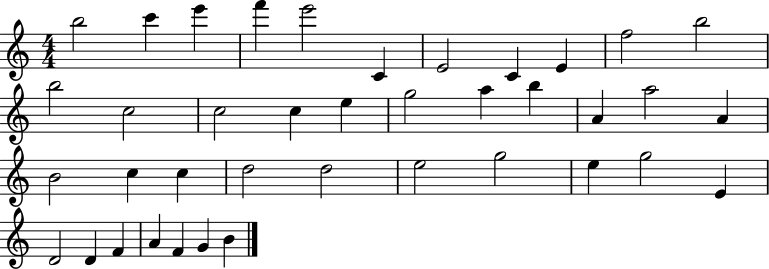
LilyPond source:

{
  \clef treble
  \numericTimeSignature
  \time 4/4
  \key c \major
  b''2 c'''4 e'''4 | f'''4 e'''2 c'4 | e'2 c'4 e'4 | f''2 b''2 | \break b''2 c''2 | c''2 c''4 e''4 | g''2 a''4 b''4 | a'4 a''2 a'4 | \break b'2 c''4 c''4 | d''2 d''2 | e''2 g''2 | e''4 g''2 e'4 | \break d'2 d'4 f'4 | a'4 f'4 g'4 b'4 | \bar "|."
}